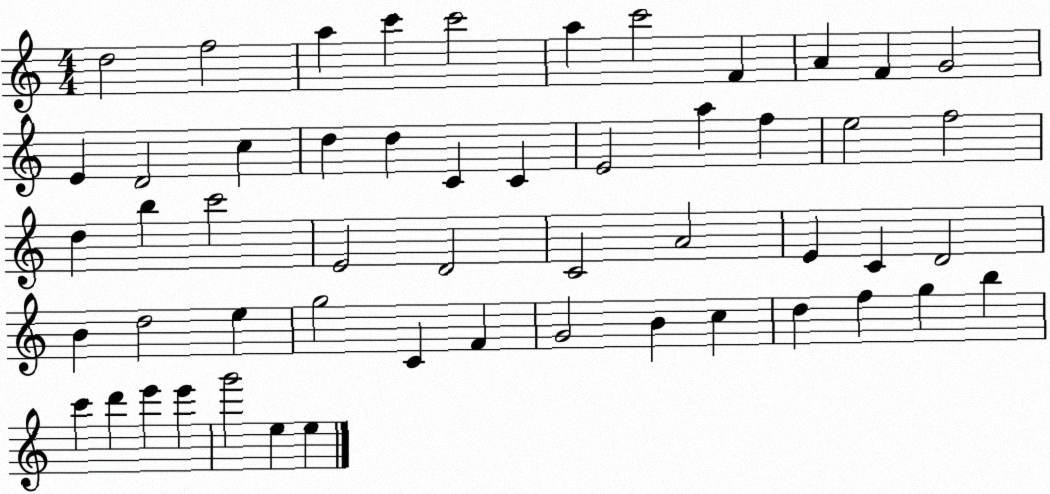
X:1
T:
M:4/4
L:1/8
K:C
d4 f4 | a2 c'2 c'4 | a2 c'4 F2 | A2 F2 G4 |
E2 D4 c2 | d2 d2 C2 C2 | E4 a2 f2 | e4 f4 |
d2 b2 c'4 | E4 D4 | C4 A4 | E2 C2 D4 |
B2 d4 e2 | g4 C2 F2 | G4 B2 c2 | d2 f2 g2 b2 |
c'2 d'2 e'2 e'2 | g'4 e2 e2 |]